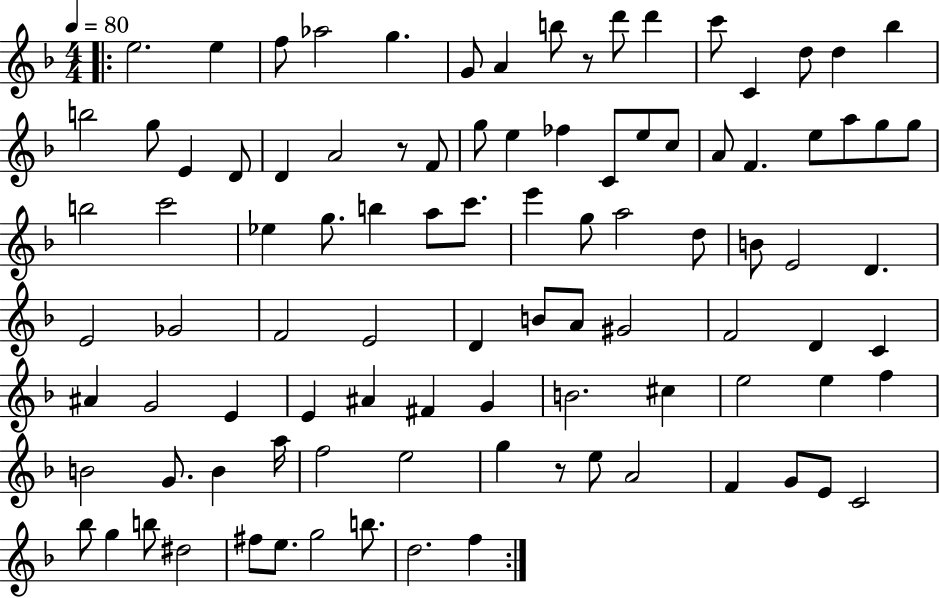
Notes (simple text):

E5/h. E5/q F5/e Ab5/h G5/q. G4/e A4/q B5/e R/e D6/e D6/q C6/e C4/q D5/e D5/q Bb5/q B5/h G5/e E4/q D4/e D4/q A4/h R/e F4/e G5/e E5/q Fb5/q C4/e E5/e C5/e A4/e F4/q. E5/e A5/e G5/e G5/e B5/h C6/h Eb5/q G5/e. B5/q A5/e C6/e. E6/q G5/e A5/h D5/e B4/e E4/h D4/q. E4/h Gb4/h F4/h E4/h D4/q B4/e A4/e G#4/h F4/h D4/q C4/q A#4/q G4/h E4/q E4/q A#4/q F#4/q G4/q B4/h. C#5/q E5/h E5/q F5/q B4/h G4/e. B4/q A5/s F5/h E5/h G5/q R/e E5/e A4/h F4/q G4/e E4/e C4/h Bb5/e G5/q B5/e D#5/h F#5/e E5/e. G5/h B5/e. D5/h. F5/q